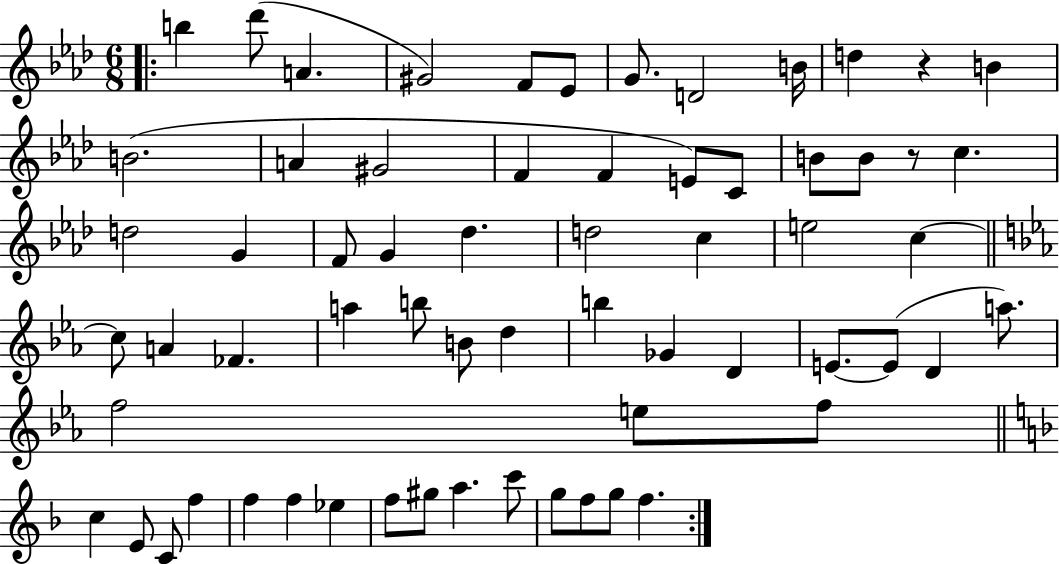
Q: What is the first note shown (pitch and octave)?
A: B5